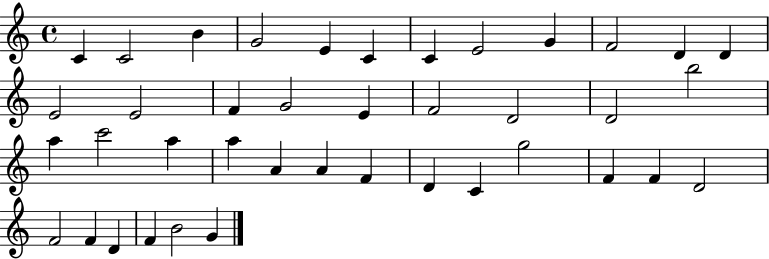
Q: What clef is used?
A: treble